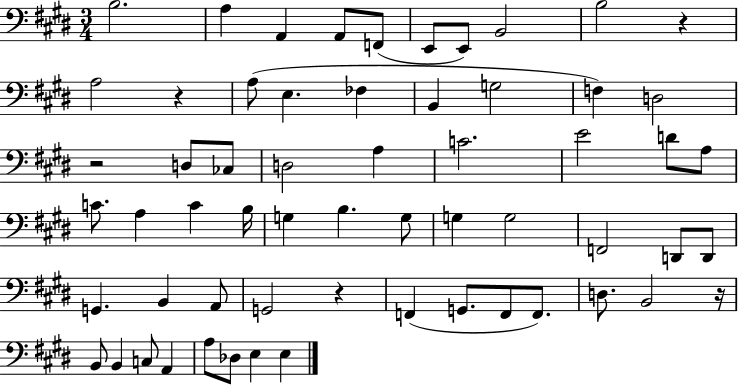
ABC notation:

X:1
T:
M:3/4
L:1/8
K:E clef=bass
B,6 | A,2 A,,2 A,, (=F,, | E,, E,,) B,,4 | B,4 z2 |
A,4 z2 | (A, E,3 _F,2 | B,,2 =G,4 | =F,2) =D,4 |
z4 =D, _C, | =D,4 A,2 | =C6 | E4 =D A, |
=C3/2 A,2 =C2 B,/2 | =G,2 B,3 =G, | =G,2 =G,4 | =F,,4 =D,, =D,, |
=G,,3 B,,2 A,, | =G,,4 z2 | (=F,,2 =G,,3/2 =F,, =F,,3/2) | =D,3/2 B,,4 z/2 |
B,, B,,2 =C, A,,2 | A, _D, E,2 E,2 |]